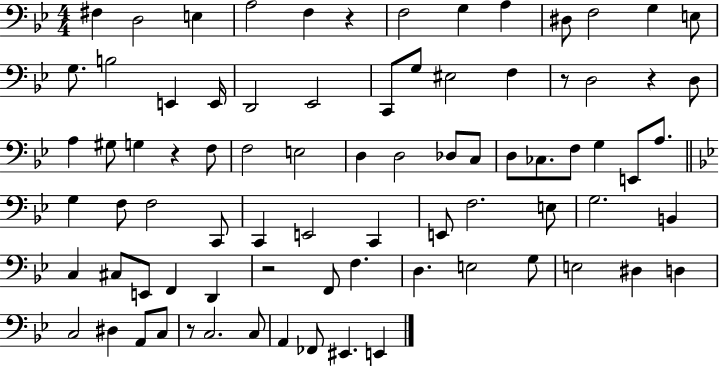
F#3/q D3/h E3/q A3/h F3/q R/q F3/h G3/q A3/q D#3/e F3/h G3/q E3/e G3/e. B3/h E2/q E2/s D2/h Eb2/h C2/e G3/e E#3/h F3/q R/e D3/h R/q D3/e A3/q G#3/e G3/q R/q F3/e F3/h E3/h D3/q D3/h Db3/e C3/e D3/e Cb3/e. F3/e G3/q E2/e A3/e. G3/q F3/e F3/h C2/e C2/q E2/h C2/q E2/e F3/h. E3/e G3/h. B2/q C3/q C#3/e E2/e F2/q D2/q R/h F2/e F3/q. D3/q. E3/h G3/e E3/h D#3/q D3/q C3/h D#3/q A2/e C3/e R/e C3/h. C3/e A2/q Fb2/e E#2/q. E2/q